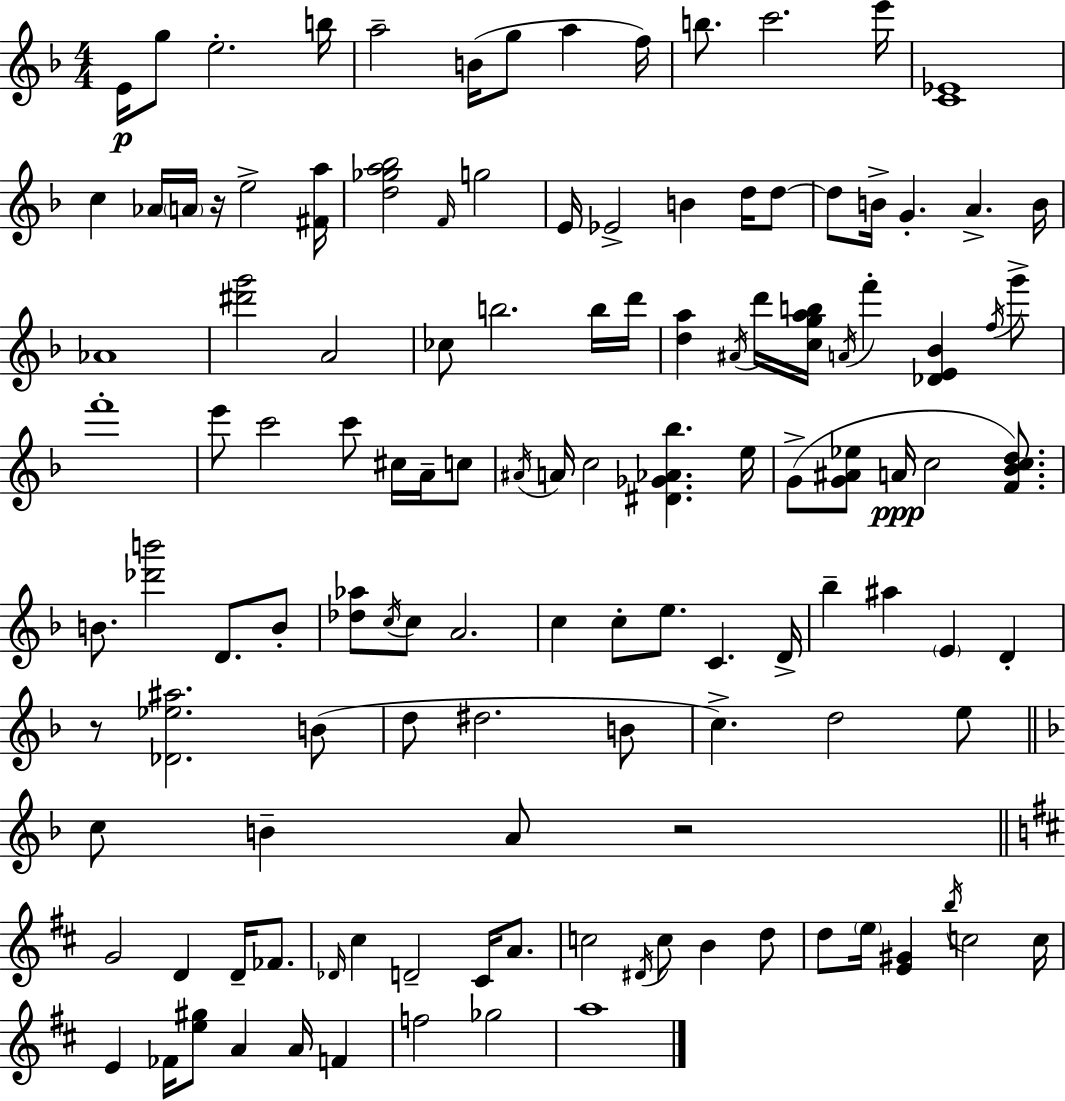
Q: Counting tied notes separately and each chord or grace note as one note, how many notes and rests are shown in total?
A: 124